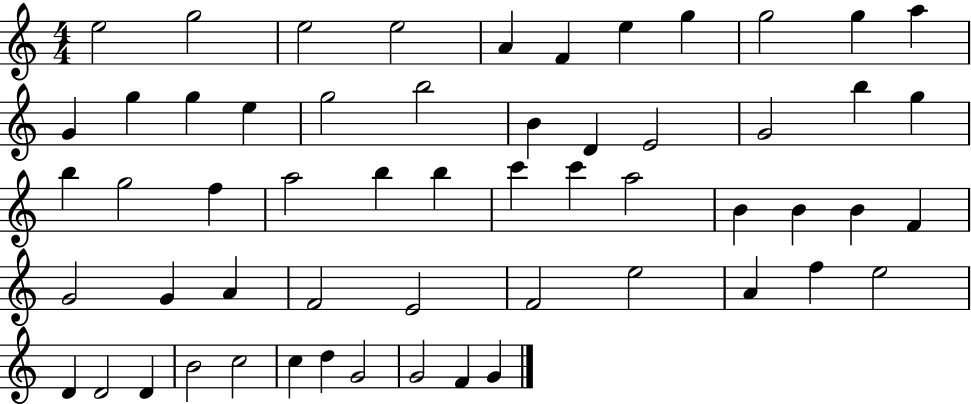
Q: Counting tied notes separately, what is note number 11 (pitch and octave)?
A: A5